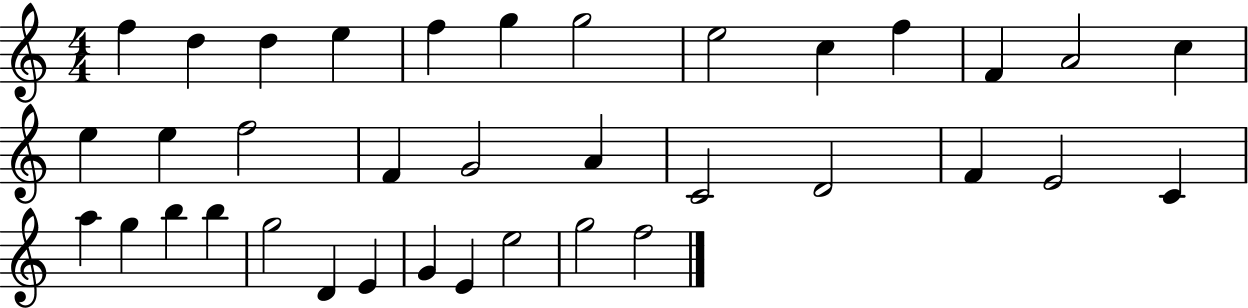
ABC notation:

X:1
T:
M:4/4
L:1/8
K:C
f2 d2 d2 e2 | f2 g2 g4 | e4 c2 f2 | F2 A4 c2 |
e2 e2 f4 | F2 G4 A2 | C4 D4 | F2 E4 C2 |
a2 g2 b2 b2 | g4 D2 E2 | G2 E2 e4 | g4 f4 |]